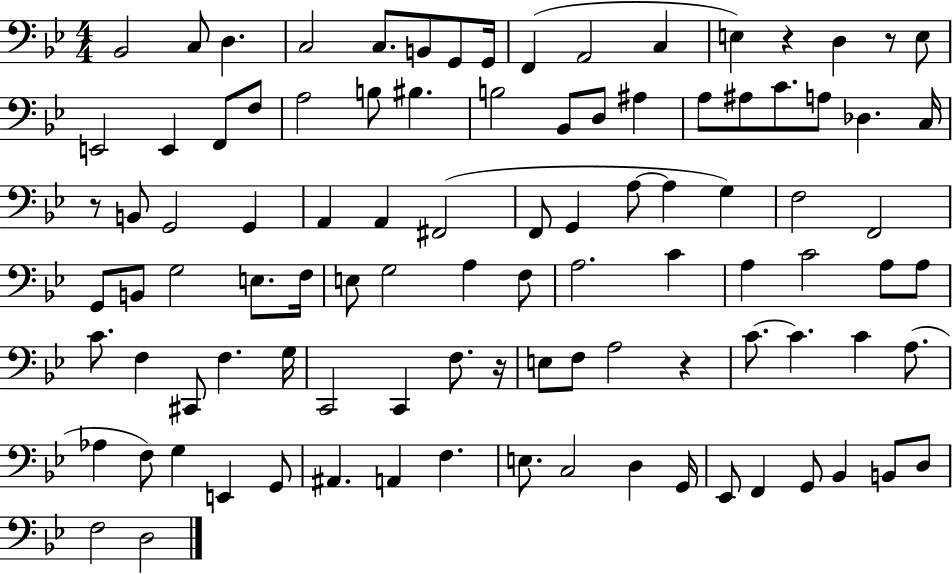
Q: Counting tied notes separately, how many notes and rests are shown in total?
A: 99